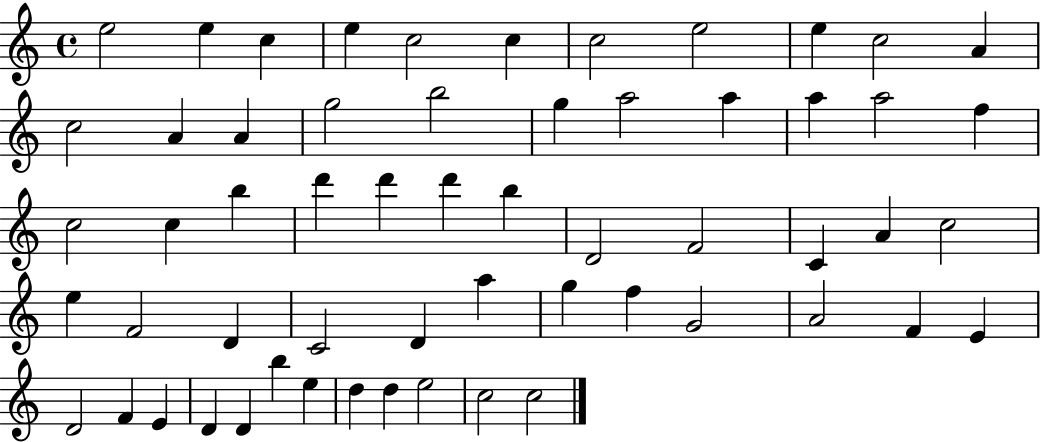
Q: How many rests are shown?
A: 0